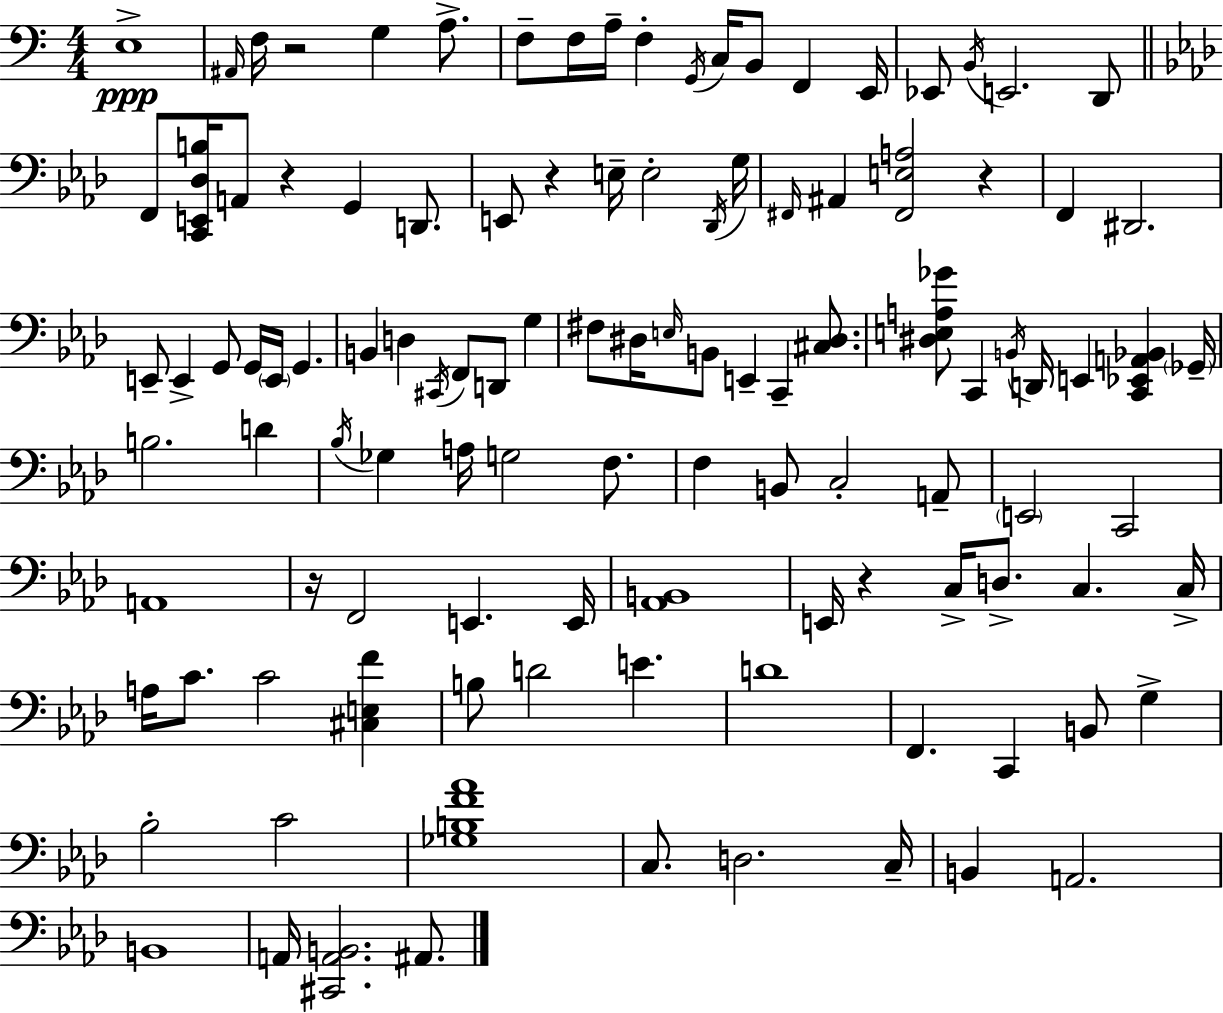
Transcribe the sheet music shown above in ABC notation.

X:1
T:
M:4/4
L:1/8
K:C clef=bass
!ppp!!accent!E,8 | {^A,,/2} F,/2 z4 G,2 !accent!=A,3/2 | !tenuto!F, F,/2 !tenuto!A,/2 .F,2 {/G,,/2} C,/2 B,, F,,2 E,,/2 | _E,, {/B,,/2} =E,,6 D,, ||
K:Fm clef=bass
F,, [C,,=E,,D,=B,]/2 =A,, z2 G,,2 =D,,3/2 | =E,, z2 !tenuto!=E,/2 .=E,4 {/D,,/2} G,/2 | {^F,,/2} ^A,,2 [^F,,=E,=A,]4 z2 | F,,2 ^D,,6 |
!tenuto!=E,, !accent!=E,,2 G,, G,,/2 =E,,/2 G,,3 | =B,,2 =D,2 {/^C,,/2} F,, =D,, G,2 | ^F, ^D,/2 {=E,/2} =B,, !tenuto!=E,,2 !tenuto!C,,2 [^C,^D,]3/2 | [^D,=E,=A,_G] C,,2 {/=B,,/2} =D,,/2 =E,,2 [C,,_E,,=A,,_B,,]2 !tenuto!_G,,/2 |
=B,6 =D2 | {/B,/2} _G,2 =A,/2 =G,4 F,3/2 | F,2 =B,, .C,4 !tenuto!=A,, | =E,,4 C,,4 |
=A,,8 | z/2 F,,4 =E,,3 =E,,/2 | [A,,=B,,]8 | =E,,/2 z2 !accent!C,/2 !accent!=D,3/2 C,3 !accent!C,/2 |
=A,/2 C3/2 C4 [^C,=E,F]2 | =B, =D4 =E3 | =D8 | F,,3 C,,2 =B,, !accent!G,2 |
.B,4 C4 | [_G,=B,FA]8 | C,3/2 =D,6 !tenuto!C,/2 | =B,,2 =A,,6 |
=B,,8 | =A,,/2 [^C,,=A,,=B,,]6 ^A,,3/2 |]